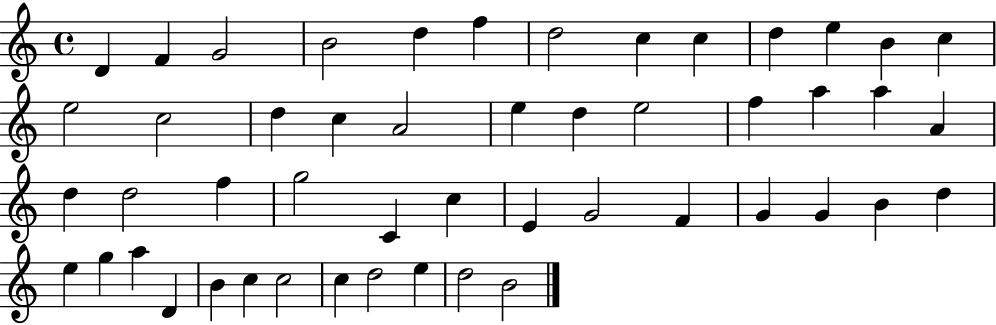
D4/q F4/q G4/h B4/h D5/q F5/q D5/h C5/q C5/q D5/q E5/q B4/q C5/q E5/h C5/h D5/q C5/q A4/h E5/q D5/q E5/h F5/q A5/q A5/q A4/q D5/q D5/h F5/q G5/h C4/q C5/q E4/q G4/h F4/q G4/q G4/q B4/q D5/q E5/q G5/q A5/q D4/q B4/q C5/q C5/h C5/q D5/h E5/q D5/h B4/h